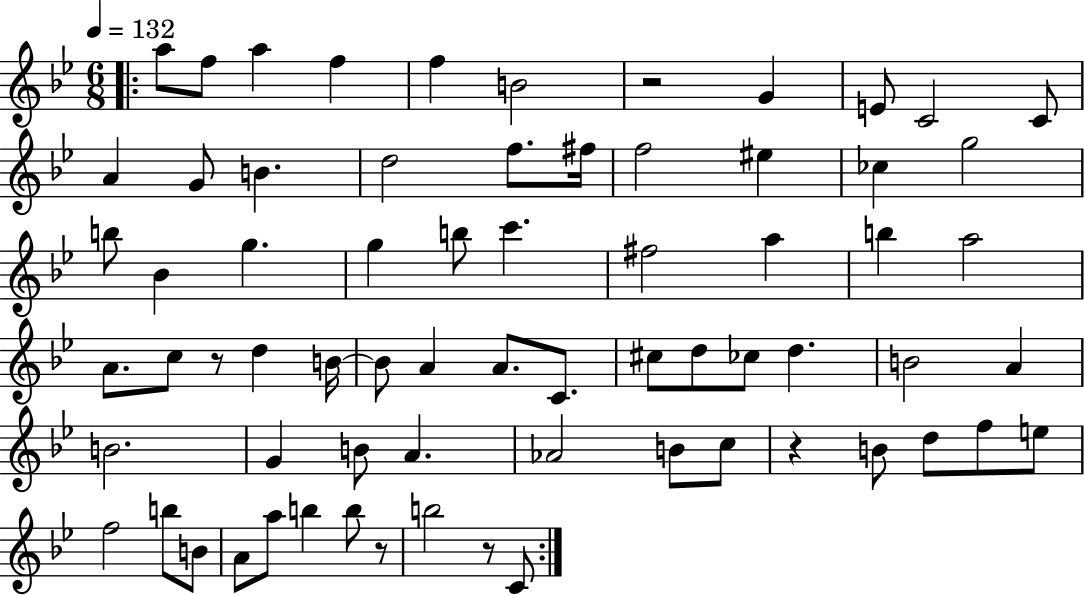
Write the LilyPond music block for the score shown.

{
  \clef treble
  \numericTimeSignature
  \time 6/8
  \key bes \major
  \tempo 4 = 132
  \repeat volta 2 { \bar ".|:" a''8 f''8 a''4 f''4 | f''4 b'2 | r2 g'4 | e'8 c'2 c'8 | \break a'4 g'8 b'4. | d''2 f''8. fis''16 | f''2 eis''4 | ces''4 g''2 | \break b''8 bes'4 g''4. | g''4 b''8 c'''4. | fis''2 a''4 | b''4 a''2 | \break a'8. c''8 r8 d''4 b'16~ | b'8 a'4 a'8. c'8. | cis''8 d''8 ces''8 d''4. | b'2 a'4 | \break b'2. | g'4 b'8 a'4. | aes'2 b'8 c''8 | r4 b'8 d''8 f''8 e''8 | \break f''2 b''8 b'8 | a'8 a''8 b''4 b''8 r8 | b''2 r8 c'8 | }
}